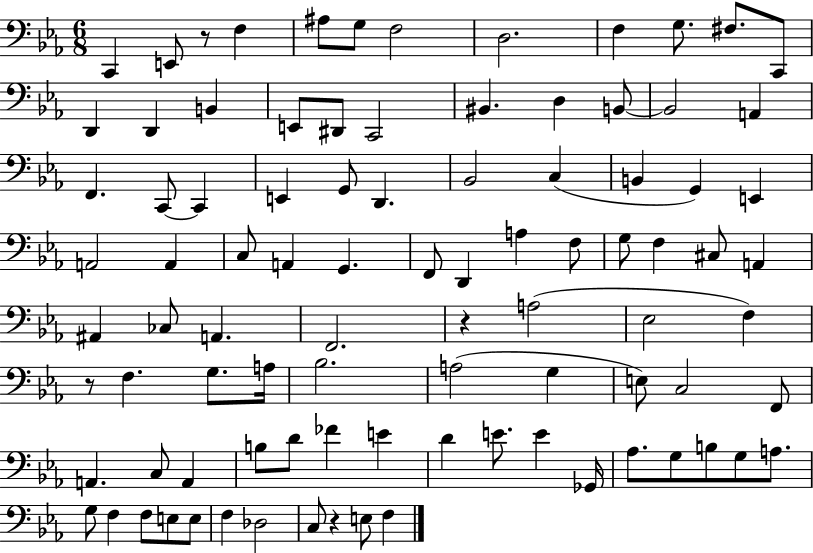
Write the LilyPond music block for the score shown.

{
  \clef bass
  \numericTimeSignature
  \time 6/8
  \key ees \major
  c,4 e,8 r8 f4 | ais8 g8 f2 | d2. | f4 g8. fis8. c,8 | \break d,4 d,4 b,4 | e,8 dis,8 c,2 | bis,4. d4 b,8~ | b,2 a,4 | \break f,4. c,8~ c,4 | e,4 g,8 d,4. | bes,2 c4( | b,4 g,4) e,4 | \break a,2 a,4 | c8 a,4 g,4. | f,8 d,4 a4 f8 | g8 f4 cis8 a,4 | \break ais,4 ces8 a,4. | f,2. | r4 a2( | ees2 f4) | \break r8 f4. g8. a16 | bes2. | a2( g4 | e8) c2 f,8 | \break a,4. c8 a,4 | b8 d'8 fes'4 e'4 | d'4 e'8. e'4 ges,16 | aes8. g8 b8 g8 a8. | \break g8 f4 f8 e8 e8 | f4 des2 | c8 r4 e8 f4 | \bar "|."
}